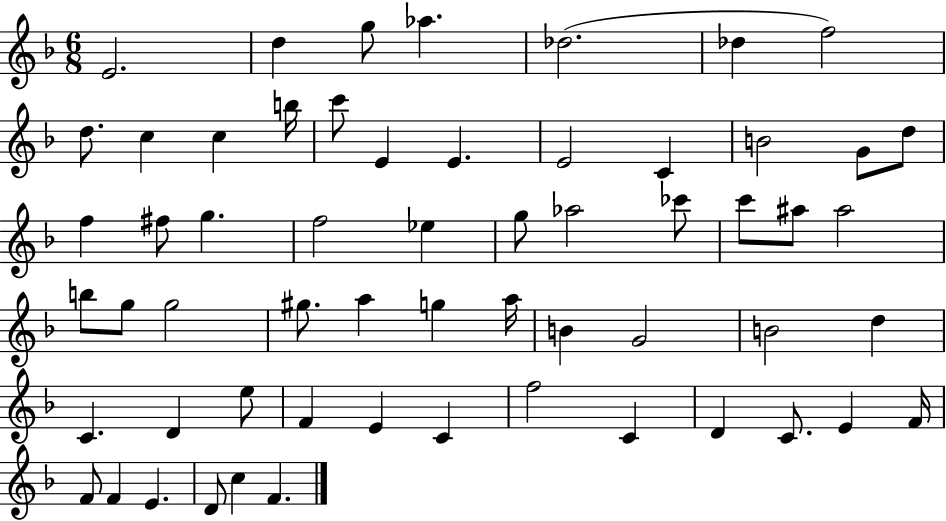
{
  \clef treble
  \numericTimeSignature
  \time 6/8
  \key f \major
  e'2. | d''4 g''8 aes''4. | des''2.( | des''4 f''2) | \break d''8. c''4 c''4 b''16 | c'''8 e'4 e'4. | e'2 c'4 | b'2 g'8 d''8 | \break f''4 fis''8 g''4. | f''2 ees''4 | g''8 aes''2 ces'''8 | c'''8 ais''8 ais''2 | \break b''8 g''8 g''2 | gis''8. a''4 g''4 a''16 | b'4 g'2 | b'2 d''4 | \break c'4. d'4 e''8 | f'4 e'4 c'4 | f''2 c'4 | d'4 c'8. e'4 f'16 | \break f'8 f'4 e'4. | d'8 c''4 f'4. | \bar "|."
}